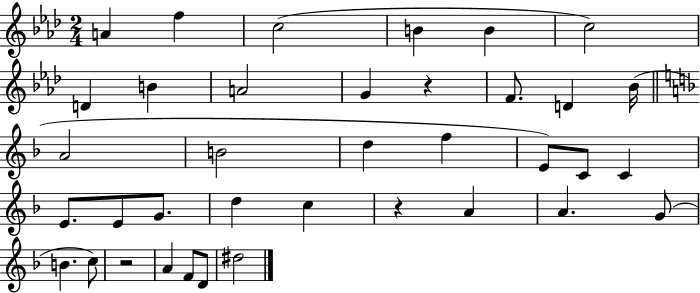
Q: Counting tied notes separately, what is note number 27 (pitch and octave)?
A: A4